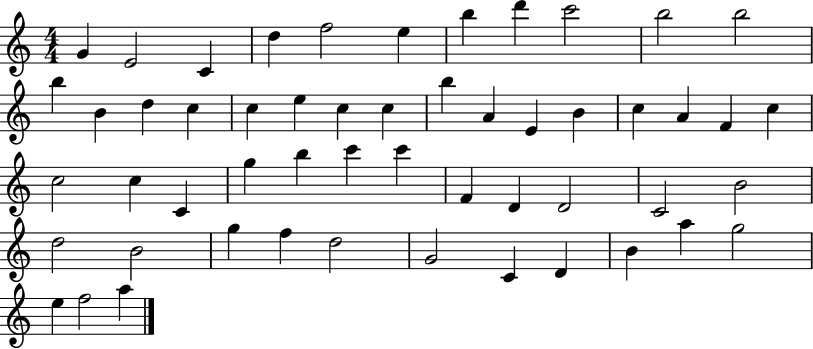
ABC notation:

X:1
T:
M:4/4
L:1/8
K:C
G2 E4 C2 | d2 f4 e2 | b2 d'2 c'4 | b4 b4 |
b2 B2 d2 c2 | c2 e2 c2 c2 | b2 A2 E2 B2 | c2 A2 F2 c2 |
c4 c2 C2 | g2 b2 c'2 c'2 | F2 D2 D4 | C4 B4 |
d4 B4 | g2 f2 d4 | G4 C2 D2 | B2 a2 g4 |
e2 f4 a2 |]